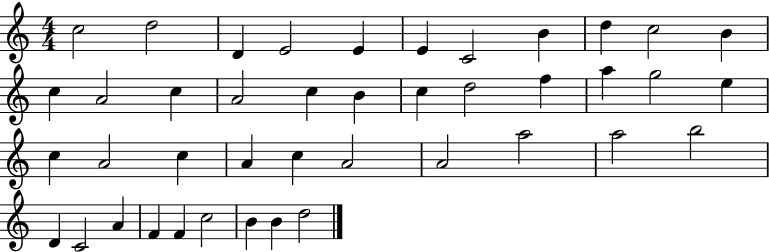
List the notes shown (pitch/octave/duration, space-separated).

C5/h D5/h D4/q E4/h E4/q E4/q C4/h B4/q D5/q C5/h B4/q C5/q A4/h C5/q A4/h C5/q B4/q C5/q D5/h F5/q A5/q G5/h E5/q C5/q A4/h C5/q A4/q C5/q A4/h A4/h A5/h A5/h B5/h D4/q C4/h A4/q F4/q F4/q C5/h B4/q B4/q D5/h